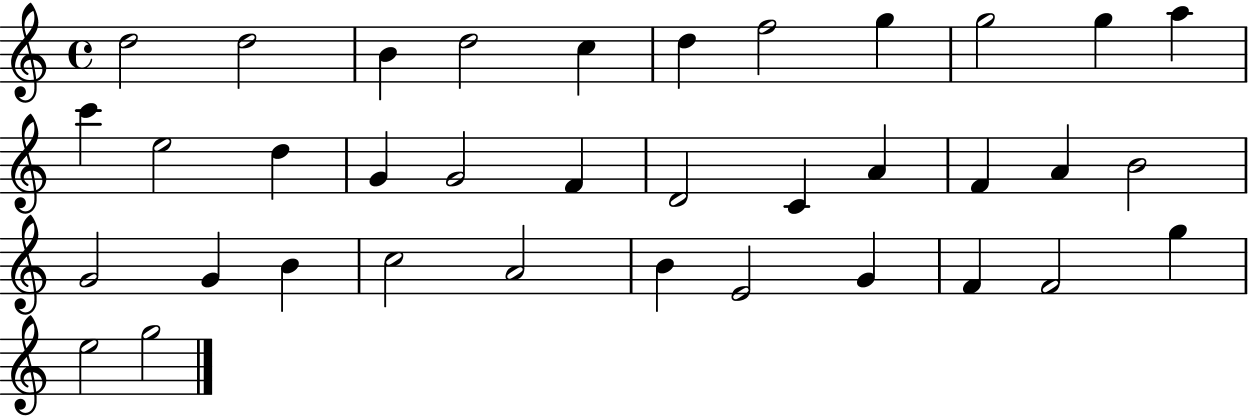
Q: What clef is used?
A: treble